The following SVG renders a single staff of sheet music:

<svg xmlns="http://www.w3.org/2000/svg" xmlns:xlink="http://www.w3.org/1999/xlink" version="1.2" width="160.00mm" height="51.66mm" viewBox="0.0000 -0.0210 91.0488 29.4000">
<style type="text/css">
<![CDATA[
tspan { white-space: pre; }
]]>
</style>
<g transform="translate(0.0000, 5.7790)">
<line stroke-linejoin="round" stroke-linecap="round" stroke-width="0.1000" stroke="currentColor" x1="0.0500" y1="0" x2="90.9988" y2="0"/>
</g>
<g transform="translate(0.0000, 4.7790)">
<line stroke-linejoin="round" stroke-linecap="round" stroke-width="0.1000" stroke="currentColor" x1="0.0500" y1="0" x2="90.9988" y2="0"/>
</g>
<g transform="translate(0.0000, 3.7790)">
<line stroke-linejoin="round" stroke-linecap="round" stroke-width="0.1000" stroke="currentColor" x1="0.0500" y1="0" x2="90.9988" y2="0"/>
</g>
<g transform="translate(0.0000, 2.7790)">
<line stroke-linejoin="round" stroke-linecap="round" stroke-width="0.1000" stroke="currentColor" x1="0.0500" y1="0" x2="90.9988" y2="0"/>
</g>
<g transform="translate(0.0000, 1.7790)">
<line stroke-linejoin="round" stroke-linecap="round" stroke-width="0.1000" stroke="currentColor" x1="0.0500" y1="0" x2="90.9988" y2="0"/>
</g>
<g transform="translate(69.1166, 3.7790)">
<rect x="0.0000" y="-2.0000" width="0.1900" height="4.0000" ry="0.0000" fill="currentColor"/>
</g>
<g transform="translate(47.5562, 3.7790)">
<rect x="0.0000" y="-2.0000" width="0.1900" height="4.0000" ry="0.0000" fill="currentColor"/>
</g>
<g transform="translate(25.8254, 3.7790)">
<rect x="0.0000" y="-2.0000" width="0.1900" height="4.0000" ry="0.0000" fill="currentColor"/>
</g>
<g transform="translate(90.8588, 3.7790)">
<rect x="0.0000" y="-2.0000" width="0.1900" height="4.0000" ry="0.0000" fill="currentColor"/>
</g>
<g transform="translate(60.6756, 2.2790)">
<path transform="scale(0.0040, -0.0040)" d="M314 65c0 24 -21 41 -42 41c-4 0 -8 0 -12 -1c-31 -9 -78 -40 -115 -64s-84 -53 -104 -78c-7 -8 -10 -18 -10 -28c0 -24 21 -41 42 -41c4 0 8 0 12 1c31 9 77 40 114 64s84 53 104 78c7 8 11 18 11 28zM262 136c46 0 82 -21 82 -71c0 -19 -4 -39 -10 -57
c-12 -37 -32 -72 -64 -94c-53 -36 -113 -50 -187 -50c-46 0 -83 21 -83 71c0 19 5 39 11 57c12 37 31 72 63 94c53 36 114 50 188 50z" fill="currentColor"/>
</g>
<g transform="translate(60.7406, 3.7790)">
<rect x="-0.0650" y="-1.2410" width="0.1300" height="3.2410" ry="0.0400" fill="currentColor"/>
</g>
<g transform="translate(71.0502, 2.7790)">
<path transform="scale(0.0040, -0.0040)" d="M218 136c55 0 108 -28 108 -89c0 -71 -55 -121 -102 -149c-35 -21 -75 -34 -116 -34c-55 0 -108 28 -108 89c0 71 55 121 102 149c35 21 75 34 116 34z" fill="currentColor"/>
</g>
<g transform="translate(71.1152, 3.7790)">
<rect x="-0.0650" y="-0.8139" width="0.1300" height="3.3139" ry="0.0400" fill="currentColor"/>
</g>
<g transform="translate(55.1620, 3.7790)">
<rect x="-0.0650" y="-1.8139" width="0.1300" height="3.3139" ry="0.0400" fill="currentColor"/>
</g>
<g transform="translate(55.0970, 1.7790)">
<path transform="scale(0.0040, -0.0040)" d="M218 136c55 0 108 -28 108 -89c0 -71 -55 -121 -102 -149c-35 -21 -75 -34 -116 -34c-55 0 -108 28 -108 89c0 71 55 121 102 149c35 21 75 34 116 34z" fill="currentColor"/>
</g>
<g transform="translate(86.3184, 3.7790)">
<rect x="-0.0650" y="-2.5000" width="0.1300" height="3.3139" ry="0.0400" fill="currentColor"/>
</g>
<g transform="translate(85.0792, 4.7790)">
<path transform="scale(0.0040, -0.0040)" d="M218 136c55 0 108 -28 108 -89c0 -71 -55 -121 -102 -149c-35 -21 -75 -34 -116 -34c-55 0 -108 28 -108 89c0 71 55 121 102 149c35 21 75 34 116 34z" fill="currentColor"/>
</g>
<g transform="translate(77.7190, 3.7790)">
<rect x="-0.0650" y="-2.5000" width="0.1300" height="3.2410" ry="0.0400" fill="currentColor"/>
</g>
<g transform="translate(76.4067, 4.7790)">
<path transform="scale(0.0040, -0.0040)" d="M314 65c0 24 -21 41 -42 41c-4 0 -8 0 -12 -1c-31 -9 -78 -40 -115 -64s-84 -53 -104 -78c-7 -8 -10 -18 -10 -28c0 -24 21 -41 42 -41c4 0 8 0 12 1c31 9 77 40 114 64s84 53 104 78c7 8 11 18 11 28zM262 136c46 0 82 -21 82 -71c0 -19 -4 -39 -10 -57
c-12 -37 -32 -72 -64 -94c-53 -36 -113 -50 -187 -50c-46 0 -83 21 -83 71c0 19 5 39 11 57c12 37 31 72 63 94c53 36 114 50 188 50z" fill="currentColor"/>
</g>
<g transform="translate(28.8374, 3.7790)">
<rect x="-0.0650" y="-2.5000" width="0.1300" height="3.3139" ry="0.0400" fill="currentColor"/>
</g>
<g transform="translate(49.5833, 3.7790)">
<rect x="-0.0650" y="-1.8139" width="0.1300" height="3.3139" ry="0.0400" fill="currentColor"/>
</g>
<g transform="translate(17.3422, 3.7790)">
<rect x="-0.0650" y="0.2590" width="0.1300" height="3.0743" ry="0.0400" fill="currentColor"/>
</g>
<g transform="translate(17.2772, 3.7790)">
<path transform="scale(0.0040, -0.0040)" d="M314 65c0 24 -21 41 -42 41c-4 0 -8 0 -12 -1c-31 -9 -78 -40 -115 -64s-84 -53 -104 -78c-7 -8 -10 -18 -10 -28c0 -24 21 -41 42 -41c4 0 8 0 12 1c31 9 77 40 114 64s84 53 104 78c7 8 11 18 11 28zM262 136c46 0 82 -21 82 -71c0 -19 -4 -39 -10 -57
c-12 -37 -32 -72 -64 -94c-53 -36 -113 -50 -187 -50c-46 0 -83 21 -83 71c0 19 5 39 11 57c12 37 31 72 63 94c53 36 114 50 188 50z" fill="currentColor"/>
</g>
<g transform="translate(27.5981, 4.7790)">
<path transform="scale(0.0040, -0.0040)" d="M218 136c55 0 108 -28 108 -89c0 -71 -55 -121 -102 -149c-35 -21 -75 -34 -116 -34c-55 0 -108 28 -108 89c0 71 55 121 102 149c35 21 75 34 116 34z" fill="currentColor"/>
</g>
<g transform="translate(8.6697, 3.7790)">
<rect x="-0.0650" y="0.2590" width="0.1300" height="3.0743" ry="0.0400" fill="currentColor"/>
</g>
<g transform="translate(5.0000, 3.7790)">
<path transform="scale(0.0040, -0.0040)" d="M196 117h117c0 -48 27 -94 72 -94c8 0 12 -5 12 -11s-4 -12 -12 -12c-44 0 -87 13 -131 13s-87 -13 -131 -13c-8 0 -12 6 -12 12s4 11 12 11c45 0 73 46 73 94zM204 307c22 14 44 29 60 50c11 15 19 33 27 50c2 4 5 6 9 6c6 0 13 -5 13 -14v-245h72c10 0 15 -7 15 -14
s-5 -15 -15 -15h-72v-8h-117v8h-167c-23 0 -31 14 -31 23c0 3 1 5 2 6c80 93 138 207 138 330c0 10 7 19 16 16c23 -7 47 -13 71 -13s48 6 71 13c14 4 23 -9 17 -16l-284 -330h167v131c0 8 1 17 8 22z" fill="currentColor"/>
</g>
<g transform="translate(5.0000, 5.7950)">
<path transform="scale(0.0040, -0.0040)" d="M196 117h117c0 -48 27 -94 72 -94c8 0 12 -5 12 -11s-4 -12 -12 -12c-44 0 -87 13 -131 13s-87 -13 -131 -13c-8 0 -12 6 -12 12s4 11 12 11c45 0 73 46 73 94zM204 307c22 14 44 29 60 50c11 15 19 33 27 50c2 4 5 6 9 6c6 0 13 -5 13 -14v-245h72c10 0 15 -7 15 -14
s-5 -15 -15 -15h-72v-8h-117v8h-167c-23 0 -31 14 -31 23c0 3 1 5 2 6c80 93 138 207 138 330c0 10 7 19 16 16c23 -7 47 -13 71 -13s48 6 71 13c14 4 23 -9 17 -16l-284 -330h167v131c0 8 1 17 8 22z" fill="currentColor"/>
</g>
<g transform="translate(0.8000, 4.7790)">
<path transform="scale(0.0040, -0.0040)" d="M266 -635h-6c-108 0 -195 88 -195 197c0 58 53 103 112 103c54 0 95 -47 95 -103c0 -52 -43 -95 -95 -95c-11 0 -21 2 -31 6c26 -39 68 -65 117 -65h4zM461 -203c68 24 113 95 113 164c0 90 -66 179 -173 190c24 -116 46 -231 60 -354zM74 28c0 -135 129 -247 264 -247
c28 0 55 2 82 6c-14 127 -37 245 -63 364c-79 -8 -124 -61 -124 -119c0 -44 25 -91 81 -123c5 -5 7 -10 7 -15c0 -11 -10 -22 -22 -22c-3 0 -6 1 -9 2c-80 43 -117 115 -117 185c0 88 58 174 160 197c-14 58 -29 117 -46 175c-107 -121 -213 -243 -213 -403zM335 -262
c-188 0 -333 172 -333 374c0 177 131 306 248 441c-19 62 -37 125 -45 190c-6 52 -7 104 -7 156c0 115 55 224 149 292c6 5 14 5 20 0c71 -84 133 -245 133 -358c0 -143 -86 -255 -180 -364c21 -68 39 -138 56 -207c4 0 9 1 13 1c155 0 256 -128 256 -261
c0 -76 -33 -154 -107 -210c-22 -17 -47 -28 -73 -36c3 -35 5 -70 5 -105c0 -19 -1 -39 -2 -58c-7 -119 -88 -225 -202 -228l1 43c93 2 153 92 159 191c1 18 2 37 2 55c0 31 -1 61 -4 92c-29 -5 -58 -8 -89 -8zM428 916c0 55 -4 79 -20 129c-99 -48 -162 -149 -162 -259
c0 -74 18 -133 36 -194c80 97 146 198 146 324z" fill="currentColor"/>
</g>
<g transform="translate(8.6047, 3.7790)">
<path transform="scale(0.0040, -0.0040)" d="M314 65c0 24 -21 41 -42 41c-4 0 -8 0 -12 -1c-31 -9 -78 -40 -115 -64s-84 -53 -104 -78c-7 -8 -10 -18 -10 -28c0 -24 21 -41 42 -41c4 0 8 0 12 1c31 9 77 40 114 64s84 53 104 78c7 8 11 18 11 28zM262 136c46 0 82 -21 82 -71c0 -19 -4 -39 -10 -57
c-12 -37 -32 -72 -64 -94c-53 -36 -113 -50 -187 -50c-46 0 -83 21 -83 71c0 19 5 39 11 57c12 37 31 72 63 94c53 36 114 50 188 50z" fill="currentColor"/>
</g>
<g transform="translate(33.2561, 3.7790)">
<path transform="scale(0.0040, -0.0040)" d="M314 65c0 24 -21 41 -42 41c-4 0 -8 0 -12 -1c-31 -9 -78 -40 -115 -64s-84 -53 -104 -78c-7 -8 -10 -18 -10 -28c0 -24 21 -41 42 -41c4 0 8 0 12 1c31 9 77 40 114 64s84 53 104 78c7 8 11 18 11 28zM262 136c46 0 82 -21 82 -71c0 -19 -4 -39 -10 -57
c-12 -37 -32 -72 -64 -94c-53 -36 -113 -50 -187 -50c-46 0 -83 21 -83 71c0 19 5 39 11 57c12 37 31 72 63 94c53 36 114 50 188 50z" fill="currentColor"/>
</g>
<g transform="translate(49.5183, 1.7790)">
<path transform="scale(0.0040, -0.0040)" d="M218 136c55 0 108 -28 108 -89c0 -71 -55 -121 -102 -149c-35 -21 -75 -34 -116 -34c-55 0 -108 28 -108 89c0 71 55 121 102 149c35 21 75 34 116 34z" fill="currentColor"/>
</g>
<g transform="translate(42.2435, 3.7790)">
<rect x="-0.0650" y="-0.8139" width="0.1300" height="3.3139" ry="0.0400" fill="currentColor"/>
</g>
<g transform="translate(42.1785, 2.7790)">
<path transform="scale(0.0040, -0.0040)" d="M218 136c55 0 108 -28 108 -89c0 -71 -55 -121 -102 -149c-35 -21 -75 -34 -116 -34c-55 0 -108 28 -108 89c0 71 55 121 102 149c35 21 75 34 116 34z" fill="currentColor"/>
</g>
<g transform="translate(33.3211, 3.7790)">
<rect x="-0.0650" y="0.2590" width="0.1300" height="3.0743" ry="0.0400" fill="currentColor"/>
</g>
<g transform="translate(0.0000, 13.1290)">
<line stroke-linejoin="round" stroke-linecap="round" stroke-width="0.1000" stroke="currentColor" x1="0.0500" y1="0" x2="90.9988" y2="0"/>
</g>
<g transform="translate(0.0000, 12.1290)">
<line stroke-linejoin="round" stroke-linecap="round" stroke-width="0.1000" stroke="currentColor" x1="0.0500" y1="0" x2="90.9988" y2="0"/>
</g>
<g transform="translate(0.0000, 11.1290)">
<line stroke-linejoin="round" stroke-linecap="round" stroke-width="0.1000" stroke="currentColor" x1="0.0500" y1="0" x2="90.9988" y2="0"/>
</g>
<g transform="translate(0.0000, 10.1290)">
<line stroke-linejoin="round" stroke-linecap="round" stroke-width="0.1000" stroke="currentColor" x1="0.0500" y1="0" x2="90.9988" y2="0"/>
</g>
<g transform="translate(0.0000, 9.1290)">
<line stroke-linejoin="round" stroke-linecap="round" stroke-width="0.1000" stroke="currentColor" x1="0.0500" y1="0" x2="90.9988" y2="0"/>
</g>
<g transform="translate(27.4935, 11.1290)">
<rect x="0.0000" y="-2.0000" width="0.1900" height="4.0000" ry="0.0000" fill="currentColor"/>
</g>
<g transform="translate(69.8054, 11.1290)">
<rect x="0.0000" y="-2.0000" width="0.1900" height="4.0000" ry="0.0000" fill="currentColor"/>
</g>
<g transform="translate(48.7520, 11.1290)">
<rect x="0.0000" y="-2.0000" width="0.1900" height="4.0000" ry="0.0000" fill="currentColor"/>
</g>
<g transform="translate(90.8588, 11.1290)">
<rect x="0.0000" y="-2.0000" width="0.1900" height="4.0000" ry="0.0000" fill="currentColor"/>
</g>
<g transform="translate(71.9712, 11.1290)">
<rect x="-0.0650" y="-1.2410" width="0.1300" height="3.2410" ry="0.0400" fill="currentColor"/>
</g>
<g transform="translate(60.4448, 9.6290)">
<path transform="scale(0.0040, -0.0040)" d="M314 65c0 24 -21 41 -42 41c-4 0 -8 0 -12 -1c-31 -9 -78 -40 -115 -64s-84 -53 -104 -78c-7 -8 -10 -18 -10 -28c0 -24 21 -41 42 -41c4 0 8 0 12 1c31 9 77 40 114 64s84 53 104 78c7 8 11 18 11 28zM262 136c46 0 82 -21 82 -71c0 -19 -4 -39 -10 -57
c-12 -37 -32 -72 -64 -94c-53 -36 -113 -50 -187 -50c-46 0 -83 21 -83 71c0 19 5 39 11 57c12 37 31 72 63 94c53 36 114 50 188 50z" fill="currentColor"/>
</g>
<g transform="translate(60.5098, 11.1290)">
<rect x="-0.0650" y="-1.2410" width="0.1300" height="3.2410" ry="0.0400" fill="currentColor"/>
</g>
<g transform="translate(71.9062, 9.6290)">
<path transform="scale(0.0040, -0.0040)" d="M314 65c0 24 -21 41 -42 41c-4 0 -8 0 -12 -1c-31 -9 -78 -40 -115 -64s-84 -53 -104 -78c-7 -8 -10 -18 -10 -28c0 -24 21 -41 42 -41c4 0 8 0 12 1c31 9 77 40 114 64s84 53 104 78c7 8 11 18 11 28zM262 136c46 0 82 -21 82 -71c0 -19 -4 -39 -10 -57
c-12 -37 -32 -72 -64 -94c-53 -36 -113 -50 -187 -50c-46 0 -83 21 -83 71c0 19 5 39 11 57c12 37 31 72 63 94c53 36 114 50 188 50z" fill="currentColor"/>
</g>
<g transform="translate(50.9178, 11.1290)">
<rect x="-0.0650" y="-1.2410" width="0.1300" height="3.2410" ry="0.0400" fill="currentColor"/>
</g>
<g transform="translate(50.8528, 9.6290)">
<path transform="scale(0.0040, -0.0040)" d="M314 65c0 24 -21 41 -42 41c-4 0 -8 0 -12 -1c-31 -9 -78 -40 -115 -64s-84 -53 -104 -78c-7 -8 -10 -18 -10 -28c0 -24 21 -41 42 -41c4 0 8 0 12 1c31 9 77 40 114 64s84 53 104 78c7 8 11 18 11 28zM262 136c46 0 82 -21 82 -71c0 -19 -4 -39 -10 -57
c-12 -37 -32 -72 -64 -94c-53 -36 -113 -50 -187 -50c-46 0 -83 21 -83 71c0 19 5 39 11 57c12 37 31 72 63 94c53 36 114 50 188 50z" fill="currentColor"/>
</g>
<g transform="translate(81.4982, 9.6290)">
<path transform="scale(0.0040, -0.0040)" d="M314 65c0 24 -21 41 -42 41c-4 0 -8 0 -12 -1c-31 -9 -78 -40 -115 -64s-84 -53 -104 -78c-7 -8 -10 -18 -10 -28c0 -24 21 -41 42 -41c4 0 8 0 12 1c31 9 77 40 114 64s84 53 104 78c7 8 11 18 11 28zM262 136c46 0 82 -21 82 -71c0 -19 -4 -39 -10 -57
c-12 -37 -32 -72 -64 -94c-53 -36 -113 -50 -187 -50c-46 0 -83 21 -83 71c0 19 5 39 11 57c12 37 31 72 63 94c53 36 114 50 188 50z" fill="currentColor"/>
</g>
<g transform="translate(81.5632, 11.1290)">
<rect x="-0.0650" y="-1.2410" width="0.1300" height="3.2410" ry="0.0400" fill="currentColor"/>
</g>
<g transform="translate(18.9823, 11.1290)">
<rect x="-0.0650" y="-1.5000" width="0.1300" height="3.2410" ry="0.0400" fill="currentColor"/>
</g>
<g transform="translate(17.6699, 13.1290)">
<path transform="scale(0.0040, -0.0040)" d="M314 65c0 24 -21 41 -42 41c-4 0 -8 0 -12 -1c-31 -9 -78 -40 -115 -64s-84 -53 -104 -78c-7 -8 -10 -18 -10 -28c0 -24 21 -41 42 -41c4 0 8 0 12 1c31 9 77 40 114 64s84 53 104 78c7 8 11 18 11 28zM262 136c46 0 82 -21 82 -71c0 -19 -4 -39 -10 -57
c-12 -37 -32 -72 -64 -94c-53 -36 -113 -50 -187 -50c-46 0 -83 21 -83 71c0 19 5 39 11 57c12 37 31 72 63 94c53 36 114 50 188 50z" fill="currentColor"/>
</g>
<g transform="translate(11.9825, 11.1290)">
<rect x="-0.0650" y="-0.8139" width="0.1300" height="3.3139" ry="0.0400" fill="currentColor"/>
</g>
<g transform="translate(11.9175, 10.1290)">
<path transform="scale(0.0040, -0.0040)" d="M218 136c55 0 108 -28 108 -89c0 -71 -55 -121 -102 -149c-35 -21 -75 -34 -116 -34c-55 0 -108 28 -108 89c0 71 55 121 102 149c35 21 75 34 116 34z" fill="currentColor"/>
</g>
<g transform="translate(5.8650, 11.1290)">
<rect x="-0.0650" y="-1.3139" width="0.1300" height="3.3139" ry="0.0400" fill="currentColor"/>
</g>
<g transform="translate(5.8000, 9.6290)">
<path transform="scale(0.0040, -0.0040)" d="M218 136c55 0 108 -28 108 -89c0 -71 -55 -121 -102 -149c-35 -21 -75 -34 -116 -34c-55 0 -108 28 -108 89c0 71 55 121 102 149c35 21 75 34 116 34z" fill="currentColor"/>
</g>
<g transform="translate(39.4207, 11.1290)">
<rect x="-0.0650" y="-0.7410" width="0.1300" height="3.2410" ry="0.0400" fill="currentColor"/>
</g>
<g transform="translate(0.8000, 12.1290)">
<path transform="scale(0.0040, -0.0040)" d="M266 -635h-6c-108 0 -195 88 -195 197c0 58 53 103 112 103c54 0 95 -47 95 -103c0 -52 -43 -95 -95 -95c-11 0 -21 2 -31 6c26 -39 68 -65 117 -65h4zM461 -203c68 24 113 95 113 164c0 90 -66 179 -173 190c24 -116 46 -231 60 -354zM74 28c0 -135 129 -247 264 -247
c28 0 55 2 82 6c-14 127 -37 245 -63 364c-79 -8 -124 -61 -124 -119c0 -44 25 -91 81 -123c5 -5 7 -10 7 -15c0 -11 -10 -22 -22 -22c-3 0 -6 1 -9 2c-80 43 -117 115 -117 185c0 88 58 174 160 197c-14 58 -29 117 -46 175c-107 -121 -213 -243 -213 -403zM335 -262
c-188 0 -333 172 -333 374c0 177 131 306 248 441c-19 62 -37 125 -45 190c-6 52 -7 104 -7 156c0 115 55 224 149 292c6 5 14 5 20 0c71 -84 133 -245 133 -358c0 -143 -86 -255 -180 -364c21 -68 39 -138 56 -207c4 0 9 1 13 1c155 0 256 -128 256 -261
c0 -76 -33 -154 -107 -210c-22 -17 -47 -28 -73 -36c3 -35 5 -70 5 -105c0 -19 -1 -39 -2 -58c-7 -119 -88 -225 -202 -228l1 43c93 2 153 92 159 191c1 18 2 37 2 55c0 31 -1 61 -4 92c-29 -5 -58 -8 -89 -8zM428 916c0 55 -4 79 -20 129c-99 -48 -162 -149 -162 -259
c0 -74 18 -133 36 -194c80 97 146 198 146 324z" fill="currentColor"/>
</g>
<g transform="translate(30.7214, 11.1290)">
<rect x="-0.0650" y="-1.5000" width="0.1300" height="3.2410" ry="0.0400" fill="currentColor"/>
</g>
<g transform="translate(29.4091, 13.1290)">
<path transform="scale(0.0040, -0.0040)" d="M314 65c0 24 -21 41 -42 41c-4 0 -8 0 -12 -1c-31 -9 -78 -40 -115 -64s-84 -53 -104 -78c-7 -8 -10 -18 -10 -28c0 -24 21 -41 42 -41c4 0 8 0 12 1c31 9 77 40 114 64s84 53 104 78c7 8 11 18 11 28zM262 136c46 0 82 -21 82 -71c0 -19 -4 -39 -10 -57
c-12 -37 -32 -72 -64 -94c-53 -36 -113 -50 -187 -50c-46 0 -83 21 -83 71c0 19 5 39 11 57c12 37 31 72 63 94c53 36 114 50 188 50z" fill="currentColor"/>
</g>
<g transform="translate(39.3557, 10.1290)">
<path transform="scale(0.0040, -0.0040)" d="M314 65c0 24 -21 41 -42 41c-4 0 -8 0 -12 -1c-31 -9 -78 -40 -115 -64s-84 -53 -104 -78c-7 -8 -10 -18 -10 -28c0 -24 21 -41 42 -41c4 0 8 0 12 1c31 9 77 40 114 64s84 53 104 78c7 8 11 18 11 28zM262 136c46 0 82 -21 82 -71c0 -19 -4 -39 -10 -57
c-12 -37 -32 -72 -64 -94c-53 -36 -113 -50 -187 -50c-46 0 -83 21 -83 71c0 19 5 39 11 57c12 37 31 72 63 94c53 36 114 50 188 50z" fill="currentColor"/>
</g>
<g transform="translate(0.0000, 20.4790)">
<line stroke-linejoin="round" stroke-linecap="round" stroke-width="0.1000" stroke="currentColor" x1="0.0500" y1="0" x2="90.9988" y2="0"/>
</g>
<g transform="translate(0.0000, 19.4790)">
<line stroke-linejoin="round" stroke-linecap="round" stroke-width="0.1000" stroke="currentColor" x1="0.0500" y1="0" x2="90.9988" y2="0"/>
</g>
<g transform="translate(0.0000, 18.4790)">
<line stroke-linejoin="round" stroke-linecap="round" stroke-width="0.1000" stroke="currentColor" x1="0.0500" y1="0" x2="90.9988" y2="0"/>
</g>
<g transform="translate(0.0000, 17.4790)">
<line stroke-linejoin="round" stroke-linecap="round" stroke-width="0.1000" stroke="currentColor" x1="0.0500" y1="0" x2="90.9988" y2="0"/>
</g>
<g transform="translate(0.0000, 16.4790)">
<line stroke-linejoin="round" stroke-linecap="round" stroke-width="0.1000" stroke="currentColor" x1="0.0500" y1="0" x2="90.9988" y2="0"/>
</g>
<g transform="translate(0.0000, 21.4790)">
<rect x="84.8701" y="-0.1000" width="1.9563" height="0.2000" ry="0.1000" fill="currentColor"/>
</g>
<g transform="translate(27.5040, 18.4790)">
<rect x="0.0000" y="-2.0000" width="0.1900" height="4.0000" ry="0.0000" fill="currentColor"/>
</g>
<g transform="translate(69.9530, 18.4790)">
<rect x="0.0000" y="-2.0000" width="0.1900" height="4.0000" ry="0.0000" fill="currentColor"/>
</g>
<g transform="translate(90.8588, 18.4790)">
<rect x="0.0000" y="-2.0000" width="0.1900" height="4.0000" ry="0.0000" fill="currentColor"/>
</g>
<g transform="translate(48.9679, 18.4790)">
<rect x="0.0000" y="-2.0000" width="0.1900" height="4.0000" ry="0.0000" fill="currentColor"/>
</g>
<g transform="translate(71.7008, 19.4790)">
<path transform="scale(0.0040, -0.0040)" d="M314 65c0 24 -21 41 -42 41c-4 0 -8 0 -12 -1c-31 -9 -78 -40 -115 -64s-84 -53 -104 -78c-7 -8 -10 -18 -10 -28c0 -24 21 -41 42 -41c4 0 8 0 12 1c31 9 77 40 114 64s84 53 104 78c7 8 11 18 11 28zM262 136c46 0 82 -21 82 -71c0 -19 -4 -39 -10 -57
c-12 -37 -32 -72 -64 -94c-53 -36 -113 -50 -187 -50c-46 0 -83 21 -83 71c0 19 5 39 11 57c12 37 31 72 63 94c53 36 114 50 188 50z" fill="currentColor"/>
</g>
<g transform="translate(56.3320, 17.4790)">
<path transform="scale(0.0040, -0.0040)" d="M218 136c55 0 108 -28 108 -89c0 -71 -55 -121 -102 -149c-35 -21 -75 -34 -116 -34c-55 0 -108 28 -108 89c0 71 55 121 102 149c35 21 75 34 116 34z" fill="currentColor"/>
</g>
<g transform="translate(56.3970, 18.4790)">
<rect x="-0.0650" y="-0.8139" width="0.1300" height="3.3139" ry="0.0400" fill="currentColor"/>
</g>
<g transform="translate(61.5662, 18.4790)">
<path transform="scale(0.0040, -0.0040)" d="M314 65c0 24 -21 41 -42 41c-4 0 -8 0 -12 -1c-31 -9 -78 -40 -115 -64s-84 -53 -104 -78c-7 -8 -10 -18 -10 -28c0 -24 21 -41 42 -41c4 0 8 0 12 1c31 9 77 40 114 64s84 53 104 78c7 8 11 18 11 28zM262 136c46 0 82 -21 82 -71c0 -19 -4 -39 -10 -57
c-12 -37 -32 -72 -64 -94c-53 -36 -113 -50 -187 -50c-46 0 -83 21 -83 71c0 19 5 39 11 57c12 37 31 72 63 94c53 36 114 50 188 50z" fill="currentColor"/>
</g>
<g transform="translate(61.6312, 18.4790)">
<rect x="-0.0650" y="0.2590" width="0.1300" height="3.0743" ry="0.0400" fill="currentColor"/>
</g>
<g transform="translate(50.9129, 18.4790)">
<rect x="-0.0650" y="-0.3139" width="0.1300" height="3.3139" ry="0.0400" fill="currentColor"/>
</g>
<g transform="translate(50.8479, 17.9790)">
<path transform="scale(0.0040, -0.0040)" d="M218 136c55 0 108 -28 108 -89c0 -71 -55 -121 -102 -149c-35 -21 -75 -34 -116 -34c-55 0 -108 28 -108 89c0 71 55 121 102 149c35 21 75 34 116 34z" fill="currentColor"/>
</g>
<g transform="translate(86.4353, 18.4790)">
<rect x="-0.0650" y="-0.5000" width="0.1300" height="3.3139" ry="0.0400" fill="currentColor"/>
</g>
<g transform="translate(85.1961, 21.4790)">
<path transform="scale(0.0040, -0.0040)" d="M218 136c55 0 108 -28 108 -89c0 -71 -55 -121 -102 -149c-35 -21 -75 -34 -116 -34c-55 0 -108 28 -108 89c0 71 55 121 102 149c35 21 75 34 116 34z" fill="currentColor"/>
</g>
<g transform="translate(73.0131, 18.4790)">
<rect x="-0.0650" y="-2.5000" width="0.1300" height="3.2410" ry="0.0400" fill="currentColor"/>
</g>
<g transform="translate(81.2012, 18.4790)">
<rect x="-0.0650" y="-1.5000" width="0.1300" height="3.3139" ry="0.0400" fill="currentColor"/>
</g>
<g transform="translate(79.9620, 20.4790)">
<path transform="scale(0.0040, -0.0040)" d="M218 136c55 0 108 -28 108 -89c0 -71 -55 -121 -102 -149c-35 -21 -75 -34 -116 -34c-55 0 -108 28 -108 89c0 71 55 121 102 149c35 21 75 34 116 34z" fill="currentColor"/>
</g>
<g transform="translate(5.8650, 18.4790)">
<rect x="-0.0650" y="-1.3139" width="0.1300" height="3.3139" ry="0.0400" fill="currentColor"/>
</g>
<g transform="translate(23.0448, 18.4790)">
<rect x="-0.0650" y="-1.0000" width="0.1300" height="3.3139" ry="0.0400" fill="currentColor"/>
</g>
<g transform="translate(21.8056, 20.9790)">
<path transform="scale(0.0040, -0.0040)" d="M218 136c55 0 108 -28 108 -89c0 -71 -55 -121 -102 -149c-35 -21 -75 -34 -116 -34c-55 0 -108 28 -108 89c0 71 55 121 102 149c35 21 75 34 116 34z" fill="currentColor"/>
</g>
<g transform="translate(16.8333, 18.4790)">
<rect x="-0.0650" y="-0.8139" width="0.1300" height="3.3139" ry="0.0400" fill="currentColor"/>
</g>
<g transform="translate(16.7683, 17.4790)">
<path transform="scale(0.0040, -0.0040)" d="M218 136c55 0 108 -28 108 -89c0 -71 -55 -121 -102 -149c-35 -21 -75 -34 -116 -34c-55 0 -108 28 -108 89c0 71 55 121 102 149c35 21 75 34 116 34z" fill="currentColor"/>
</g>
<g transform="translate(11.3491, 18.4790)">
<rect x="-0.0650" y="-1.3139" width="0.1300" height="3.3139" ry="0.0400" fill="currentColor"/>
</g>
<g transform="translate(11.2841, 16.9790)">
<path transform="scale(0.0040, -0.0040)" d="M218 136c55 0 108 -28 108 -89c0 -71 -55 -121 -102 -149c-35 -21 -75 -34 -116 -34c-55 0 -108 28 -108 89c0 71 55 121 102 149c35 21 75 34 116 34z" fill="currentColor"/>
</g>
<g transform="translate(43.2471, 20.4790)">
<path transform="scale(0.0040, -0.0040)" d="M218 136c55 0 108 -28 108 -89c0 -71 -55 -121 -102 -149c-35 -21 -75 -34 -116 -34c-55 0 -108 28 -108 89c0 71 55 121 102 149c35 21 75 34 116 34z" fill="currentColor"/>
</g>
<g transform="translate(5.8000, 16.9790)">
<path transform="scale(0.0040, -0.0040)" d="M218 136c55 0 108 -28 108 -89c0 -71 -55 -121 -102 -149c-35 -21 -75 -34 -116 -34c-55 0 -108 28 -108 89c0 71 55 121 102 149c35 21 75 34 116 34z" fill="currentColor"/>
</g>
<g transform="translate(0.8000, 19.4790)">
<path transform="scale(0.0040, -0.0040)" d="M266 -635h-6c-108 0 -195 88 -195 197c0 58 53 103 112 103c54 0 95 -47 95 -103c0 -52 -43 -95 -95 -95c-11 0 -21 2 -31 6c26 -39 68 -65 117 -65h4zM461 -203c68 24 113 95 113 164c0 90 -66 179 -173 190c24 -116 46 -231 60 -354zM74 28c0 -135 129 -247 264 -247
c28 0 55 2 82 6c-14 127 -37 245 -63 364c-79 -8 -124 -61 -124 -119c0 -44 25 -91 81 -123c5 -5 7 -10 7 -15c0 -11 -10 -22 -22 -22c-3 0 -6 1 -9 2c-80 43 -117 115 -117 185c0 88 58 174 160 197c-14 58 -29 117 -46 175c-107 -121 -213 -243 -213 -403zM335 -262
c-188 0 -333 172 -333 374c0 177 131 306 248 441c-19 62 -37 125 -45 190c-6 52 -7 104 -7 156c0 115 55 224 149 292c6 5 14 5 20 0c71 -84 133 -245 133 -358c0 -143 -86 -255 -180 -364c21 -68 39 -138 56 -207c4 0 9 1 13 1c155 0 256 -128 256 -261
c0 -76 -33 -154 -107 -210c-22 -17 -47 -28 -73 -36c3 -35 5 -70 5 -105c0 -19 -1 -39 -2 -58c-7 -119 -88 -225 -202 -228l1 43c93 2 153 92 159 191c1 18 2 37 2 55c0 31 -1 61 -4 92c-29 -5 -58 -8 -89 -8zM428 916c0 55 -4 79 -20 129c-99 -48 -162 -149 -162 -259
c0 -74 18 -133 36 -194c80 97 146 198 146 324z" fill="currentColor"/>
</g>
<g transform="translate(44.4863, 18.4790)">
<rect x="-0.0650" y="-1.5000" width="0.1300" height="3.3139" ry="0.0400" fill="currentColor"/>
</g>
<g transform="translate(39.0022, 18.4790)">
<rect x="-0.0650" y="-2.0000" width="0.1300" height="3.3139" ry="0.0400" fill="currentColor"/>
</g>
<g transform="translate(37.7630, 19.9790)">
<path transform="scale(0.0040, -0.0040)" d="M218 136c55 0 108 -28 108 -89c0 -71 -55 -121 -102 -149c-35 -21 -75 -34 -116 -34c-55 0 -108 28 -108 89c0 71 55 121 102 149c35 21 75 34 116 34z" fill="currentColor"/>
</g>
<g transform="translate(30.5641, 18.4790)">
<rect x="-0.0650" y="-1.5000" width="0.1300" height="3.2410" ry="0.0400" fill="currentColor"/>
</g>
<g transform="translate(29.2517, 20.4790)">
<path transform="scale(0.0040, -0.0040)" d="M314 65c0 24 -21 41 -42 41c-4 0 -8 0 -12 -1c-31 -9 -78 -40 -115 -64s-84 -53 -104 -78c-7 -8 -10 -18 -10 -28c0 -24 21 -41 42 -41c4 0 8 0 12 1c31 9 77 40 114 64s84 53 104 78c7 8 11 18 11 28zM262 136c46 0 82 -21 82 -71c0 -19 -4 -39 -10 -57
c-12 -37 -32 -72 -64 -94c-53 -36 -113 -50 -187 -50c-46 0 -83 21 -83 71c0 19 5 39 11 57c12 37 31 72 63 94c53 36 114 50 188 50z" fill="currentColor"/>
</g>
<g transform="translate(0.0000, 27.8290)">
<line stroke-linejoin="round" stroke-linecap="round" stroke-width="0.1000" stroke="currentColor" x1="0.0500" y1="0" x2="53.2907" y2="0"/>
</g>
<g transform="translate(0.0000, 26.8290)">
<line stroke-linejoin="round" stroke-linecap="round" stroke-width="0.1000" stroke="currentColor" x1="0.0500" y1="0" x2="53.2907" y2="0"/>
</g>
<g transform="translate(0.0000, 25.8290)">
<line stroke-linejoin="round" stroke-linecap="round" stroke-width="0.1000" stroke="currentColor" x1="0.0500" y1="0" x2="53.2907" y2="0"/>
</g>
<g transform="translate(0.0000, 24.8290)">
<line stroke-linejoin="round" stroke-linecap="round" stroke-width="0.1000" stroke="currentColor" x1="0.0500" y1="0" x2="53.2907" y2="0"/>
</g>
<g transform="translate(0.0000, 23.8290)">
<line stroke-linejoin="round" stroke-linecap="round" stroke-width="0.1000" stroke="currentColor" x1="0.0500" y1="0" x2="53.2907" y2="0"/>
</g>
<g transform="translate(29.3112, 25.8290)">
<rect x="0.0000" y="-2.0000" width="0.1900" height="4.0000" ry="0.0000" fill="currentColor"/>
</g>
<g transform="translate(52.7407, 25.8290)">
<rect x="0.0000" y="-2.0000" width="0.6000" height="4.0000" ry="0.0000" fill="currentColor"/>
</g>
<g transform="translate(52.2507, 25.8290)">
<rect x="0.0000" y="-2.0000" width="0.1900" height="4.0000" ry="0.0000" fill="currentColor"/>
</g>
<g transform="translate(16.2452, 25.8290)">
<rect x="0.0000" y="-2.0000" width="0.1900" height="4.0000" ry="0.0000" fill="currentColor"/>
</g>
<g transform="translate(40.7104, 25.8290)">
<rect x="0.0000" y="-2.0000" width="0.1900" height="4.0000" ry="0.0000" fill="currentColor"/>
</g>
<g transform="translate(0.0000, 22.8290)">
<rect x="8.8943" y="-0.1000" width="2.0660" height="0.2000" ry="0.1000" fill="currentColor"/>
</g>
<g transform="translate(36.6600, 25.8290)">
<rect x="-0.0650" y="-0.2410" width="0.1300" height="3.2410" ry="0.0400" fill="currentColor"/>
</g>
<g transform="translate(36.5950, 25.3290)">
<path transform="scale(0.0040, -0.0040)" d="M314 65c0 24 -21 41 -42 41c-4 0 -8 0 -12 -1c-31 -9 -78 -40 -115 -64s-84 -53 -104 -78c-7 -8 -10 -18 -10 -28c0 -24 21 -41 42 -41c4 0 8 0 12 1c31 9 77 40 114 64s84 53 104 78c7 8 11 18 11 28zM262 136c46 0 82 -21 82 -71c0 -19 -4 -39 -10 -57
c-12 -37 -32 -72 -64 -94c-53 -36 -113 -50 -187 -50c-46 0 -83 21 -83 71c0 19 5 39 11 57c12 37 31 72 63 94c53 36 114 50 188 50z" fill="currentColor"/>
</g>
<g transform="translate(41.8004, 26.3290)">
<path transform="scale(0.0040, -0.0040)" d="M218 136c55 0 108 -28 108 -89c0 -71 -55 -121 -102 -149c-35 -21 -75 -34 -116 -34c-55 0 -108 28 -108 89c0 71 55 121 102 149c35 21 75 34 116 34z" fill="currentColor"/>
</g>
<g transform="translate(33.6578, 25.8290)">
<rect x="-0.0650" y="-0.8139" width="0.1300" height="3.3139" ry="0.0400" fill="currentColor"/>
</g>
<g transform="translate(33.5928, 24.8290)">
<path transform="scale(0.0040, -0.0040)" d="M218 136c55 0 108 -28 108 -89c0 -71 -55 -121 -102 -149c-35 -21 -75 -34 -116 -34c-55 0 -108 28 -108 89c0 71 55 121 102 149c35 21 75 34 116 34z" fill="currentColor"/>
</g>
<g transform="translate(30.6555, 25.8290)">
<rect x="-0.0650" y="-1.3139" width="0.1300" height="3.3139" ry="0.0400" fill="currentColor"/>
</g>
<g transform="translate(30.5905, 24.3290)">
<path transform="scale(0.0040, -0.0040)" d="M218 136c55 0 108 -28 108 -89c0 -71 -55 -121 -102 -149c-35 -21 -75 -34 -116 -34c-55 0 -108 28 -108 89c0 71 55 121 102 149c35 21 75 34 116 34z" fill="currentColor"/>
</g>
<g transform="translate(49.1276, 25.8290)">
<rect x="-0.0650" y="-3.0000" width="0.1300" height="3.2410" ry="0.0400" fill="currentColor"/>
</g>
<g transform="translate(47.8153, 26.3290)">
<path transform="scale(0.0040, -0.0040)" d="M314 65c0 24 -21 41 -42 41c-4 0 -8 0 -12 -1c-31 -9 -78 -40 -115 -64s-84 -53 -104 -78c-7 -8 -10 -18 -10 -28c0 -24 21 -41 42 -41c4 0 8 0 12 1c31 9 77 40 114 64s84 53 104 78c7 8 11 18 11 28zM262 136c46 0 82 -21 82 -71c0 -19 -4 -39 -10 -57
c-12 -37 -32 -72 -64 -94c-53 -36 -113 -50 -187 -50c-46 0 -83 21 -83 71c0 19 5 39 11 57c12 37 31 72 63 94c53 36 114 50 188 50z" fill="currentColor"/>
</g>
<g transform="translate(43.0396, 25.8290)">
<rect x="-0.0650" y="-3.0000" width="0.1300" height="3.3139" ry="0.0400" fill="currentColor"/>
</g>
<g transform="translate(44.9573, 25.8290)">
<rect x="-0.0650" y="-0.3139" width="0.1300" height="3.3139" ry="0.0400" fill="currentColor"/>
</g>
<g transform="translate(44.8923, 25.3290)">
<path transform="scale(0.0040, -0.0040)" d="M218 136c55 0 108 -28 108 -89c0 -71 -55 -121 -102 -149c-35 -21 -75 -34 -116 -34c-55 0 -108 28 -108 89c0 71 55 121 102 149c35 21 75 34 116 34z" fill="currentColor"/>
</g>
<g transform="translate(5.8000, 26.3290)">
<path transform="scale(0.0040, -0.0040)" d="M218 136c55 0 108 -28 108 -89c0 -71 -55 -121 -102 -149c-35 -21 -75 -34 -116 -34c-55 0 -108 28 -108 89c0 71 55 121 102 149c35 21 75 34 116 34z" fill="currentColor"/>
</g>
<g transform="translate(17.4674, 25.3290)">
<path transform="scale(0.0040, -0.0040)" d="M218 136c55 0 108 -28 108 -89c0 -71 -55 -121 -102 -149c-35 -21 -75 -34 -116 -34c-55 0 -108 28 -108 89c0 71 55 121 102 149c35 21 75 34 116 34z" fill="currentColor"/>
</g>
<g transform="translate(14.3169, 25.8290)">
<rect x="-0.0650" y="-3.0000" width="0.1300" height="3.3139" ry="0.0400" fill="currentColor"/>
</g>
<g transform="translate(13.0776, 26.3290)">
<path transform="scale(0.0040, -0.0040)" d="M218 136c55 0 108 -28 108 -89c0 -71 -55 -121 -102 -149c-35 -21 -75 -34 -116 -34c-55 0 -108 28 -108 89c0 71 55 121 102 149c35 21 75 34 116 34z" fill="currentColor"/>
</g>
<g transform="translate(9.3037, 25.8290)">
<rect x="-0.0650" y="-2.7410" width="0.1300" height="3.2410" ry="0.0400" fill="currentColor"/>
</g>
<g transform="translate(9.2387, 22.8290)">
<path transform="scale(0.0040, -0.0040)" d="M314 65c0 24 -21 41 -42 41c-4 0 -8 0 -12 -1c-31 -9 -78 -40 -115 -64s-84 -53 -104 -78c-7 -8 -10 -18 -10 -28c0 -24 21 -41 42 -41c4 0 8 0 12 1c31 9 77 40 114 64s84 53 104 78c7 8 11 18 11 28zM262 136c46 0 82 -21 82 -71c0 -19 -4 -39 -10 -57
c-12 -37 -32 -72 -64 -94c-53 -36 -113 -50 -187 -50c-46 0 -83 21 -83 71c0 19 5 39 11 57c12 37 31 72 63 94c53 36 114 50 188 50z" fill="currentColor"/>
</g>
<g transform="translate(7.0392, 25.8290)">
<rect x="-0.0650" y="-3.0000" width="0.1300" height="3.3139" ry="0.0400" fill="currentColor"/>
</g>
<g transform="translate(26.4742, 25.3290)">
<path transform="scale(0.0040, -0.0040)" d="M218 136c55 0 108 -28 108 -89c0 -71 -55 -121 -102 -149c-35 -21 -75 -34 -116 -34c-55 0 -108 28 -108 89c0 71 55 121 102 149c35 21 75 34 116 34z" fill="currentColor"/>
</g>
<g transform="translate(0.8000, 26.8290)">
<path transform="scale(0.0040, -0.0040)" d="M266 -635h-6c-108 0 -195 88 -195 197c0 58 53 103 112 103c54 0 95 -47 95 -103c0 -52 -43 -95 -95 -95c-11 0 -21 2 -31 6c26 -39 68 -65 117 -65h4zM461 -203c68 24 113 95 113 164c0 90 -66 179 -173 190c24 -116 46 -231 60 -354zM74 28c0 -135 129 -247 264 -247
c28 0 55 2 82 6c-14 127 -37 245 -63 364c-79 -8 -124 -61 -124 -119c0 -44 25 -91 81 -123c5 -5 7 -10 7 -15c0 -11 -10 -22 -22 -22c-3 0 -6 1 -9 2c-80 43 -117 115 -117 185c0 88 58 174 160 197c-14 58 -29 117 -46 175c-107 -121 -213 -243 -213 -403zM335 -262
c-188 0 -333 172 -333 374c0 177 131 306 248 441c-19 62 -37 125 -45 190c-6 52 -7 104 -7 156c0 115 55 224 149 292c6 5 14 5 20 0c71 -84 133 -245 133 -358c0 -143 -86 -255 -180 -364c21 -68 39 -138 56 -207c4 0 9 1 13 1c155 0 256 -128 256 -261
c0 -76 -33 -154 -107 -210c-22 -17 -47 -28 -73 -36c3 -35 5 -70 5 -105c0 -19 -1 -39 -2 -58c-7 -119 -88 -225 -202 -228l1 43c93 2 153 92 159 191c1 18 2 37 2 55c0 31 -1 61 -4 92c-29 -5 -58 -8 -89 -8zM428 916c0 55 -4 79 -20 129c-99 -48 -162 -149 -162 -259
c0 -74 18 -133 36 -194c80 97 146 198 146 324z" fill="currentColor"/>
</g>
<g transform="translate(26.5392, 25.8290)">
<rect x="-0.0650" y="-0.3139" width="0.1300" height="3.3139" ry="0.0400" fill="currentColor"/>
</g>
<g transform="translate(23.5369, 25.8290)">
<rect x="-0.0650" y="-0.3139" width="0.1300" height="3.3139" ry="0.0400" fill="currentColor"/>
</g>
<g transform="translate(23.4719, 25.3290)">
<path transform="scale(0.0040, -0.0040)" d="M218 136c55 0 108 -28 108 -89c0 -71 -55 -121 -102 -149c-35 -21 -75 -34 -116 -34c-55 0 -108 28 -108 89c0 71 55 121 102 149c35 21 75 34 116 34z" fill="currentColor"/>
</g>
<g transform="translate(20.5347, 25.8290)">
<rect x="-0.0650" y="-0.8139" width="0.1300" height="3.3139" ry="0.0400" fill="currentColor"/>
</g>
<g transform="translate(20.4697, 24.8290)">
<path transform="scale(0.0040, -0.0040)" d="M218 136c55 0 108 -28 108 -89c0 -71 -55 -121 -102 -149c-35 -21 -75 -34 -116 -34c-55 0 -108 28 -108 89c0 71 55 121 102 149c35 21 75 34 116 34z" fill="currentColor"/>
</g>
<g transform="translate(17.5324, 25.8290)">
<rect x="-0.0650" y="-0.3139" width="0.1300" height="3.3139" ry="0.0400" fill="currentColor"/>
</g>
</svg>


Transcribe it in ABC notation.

X:1
T:
M:4/4
L:1/8
K:C
B4 B4 | G2 B4 d2 | f2 f2 e4 | d2 G4 G2 |
e2 d2 E4 | E4 d4 | e4 e4 | e4 e4 |
e2 e2 d2 D2 | E4 F2 E2 | c2 d2 B4 | G4 E2 C2 |
A2 a4 A2 | c2 d2 c2 c2 | e2 d2 c4 | A2 c2 A4 |]